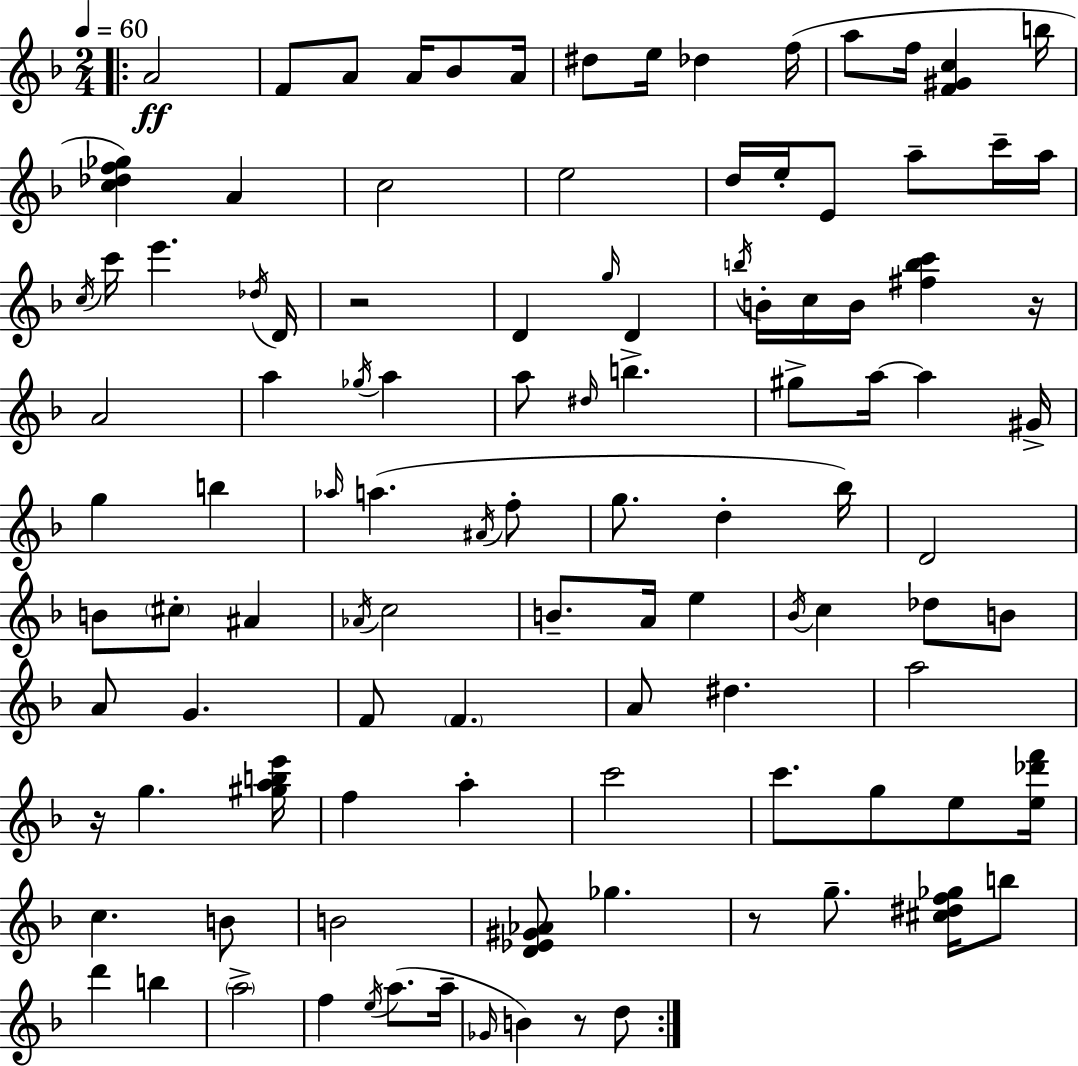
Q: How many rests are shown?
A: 5